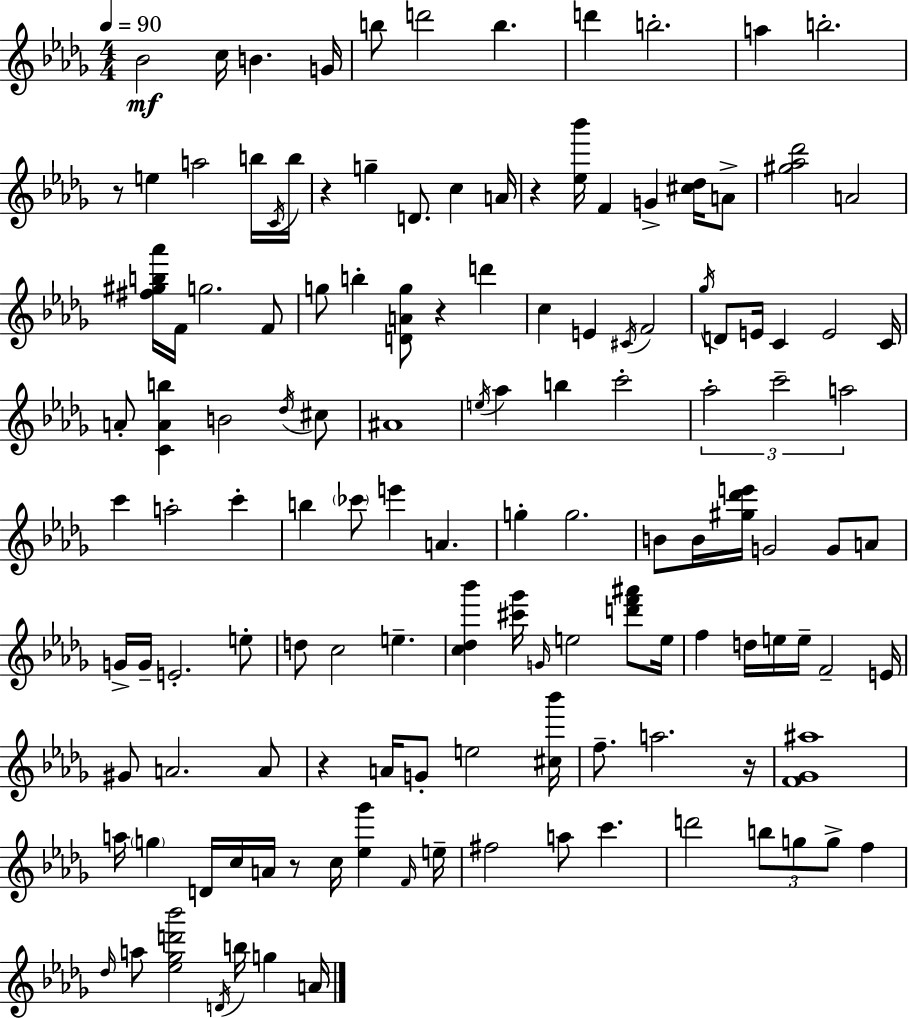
Bb4/h C5/s B4/q. G4/s B5/e D6/h B5/q. D6/q B5/h. A5/q B5/h. R/e E5/q A5/h B5/s {C4/s} B5/s R/q G5/q D4/e. C5/q A4/s R/q [Eb5,Bb6]/s F4/q G4/q [C#5,Db5]/s A4/e [G#5,Ab5,Db6]/h A4/h [F#5,G#5,B5,Ab6]/s F4/s G5/h. F4/e G5/e B5/q [D4,A4,G5]/e R/q D6/q C5/q E4/q {C#4/s} F4/h {Gb5/s} D4/e E4/s C4/q E4/h C4/s A4/e [C4,A4,B5]/q B4/h {Db5/s} C#5/e A#4/w {E5/s} Ab5/q B5/q C6/h 3(Ab5/h C6/h A5/h) C6/q A5/h C6/q B5/q Cb6/e E6/q A4/q. G5/q G5/h. B4/e B4/s [G#5,Db6,E6]/s G4/h G4/e A4/e G4/s G4/s E4/h. E5/e D5/e C5/h E5/q. [C5,Db5,Bb6]/q [C#6,Gb6]/s {G4/s} E5/h [D6,F6,A#6]/e E5/s F5/q D5/s E5/s E5/s F4/h E4/s G#4/e A4/h. A4/e R/q A4/s G4/e E5/h [C#5,Bb6]/s F5/e. A5/h. R/s [F4,Gb4,A#5]/w A5/s G5/q D4/s C5/s A4/s R/e C5/s [Eb5,Gb6]/q {F4/s} E5/s F#5/h A5/e C6/q. D6/h 3(B5/e G5/e G5/e) F5/q {Db5/s} A5/e [Eb5,Gb5,D6,Bb6]/h {D4/s} B5/s G5/q A4/s